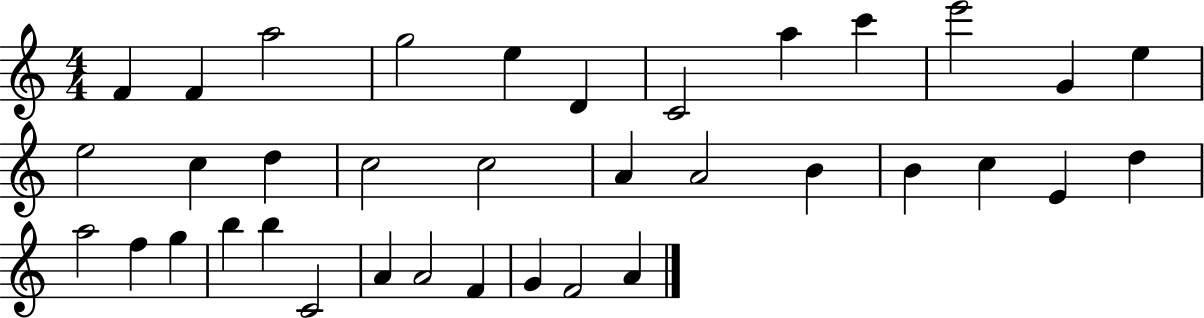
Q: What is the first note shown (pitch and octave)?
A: F4